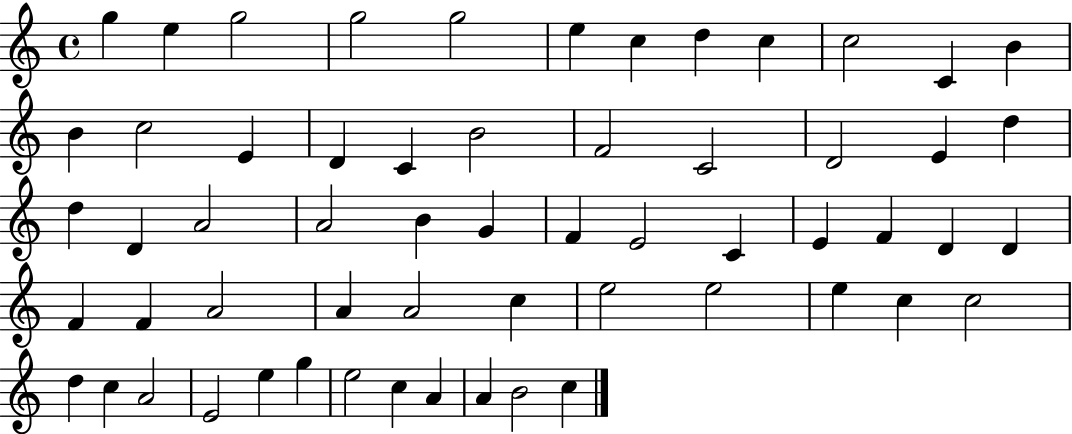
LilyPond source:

{
  \clef treble
  \time 4/4
  \defaultTimeSignature
  \key c \major
  g''4 e''4 g''2 | g''2 g''2 | e''4 c''4 d''4 c''4 | c''2 c'4 b'4 | \break b'4 c''2 e'4 | d'4 c'4 b'2 | f'2 c'2 | d'2 e'4 d''4 | \break d''4 d'4 a'2 | a'2 b'4 g'4 | f'4 e'2 c'4 | e'4 f'4 d'4 d'4 | \break f'4 f'4 a'2 | a'4 a'2 c''4 | e''2 e''2 | e''4 c''4 c''2 | \break d''4 c''4 a'2 | e'2 e''4 g''4 | e''2 c''4 a'4 | a'4 b'2 c''4 | \break \bar "|."
}